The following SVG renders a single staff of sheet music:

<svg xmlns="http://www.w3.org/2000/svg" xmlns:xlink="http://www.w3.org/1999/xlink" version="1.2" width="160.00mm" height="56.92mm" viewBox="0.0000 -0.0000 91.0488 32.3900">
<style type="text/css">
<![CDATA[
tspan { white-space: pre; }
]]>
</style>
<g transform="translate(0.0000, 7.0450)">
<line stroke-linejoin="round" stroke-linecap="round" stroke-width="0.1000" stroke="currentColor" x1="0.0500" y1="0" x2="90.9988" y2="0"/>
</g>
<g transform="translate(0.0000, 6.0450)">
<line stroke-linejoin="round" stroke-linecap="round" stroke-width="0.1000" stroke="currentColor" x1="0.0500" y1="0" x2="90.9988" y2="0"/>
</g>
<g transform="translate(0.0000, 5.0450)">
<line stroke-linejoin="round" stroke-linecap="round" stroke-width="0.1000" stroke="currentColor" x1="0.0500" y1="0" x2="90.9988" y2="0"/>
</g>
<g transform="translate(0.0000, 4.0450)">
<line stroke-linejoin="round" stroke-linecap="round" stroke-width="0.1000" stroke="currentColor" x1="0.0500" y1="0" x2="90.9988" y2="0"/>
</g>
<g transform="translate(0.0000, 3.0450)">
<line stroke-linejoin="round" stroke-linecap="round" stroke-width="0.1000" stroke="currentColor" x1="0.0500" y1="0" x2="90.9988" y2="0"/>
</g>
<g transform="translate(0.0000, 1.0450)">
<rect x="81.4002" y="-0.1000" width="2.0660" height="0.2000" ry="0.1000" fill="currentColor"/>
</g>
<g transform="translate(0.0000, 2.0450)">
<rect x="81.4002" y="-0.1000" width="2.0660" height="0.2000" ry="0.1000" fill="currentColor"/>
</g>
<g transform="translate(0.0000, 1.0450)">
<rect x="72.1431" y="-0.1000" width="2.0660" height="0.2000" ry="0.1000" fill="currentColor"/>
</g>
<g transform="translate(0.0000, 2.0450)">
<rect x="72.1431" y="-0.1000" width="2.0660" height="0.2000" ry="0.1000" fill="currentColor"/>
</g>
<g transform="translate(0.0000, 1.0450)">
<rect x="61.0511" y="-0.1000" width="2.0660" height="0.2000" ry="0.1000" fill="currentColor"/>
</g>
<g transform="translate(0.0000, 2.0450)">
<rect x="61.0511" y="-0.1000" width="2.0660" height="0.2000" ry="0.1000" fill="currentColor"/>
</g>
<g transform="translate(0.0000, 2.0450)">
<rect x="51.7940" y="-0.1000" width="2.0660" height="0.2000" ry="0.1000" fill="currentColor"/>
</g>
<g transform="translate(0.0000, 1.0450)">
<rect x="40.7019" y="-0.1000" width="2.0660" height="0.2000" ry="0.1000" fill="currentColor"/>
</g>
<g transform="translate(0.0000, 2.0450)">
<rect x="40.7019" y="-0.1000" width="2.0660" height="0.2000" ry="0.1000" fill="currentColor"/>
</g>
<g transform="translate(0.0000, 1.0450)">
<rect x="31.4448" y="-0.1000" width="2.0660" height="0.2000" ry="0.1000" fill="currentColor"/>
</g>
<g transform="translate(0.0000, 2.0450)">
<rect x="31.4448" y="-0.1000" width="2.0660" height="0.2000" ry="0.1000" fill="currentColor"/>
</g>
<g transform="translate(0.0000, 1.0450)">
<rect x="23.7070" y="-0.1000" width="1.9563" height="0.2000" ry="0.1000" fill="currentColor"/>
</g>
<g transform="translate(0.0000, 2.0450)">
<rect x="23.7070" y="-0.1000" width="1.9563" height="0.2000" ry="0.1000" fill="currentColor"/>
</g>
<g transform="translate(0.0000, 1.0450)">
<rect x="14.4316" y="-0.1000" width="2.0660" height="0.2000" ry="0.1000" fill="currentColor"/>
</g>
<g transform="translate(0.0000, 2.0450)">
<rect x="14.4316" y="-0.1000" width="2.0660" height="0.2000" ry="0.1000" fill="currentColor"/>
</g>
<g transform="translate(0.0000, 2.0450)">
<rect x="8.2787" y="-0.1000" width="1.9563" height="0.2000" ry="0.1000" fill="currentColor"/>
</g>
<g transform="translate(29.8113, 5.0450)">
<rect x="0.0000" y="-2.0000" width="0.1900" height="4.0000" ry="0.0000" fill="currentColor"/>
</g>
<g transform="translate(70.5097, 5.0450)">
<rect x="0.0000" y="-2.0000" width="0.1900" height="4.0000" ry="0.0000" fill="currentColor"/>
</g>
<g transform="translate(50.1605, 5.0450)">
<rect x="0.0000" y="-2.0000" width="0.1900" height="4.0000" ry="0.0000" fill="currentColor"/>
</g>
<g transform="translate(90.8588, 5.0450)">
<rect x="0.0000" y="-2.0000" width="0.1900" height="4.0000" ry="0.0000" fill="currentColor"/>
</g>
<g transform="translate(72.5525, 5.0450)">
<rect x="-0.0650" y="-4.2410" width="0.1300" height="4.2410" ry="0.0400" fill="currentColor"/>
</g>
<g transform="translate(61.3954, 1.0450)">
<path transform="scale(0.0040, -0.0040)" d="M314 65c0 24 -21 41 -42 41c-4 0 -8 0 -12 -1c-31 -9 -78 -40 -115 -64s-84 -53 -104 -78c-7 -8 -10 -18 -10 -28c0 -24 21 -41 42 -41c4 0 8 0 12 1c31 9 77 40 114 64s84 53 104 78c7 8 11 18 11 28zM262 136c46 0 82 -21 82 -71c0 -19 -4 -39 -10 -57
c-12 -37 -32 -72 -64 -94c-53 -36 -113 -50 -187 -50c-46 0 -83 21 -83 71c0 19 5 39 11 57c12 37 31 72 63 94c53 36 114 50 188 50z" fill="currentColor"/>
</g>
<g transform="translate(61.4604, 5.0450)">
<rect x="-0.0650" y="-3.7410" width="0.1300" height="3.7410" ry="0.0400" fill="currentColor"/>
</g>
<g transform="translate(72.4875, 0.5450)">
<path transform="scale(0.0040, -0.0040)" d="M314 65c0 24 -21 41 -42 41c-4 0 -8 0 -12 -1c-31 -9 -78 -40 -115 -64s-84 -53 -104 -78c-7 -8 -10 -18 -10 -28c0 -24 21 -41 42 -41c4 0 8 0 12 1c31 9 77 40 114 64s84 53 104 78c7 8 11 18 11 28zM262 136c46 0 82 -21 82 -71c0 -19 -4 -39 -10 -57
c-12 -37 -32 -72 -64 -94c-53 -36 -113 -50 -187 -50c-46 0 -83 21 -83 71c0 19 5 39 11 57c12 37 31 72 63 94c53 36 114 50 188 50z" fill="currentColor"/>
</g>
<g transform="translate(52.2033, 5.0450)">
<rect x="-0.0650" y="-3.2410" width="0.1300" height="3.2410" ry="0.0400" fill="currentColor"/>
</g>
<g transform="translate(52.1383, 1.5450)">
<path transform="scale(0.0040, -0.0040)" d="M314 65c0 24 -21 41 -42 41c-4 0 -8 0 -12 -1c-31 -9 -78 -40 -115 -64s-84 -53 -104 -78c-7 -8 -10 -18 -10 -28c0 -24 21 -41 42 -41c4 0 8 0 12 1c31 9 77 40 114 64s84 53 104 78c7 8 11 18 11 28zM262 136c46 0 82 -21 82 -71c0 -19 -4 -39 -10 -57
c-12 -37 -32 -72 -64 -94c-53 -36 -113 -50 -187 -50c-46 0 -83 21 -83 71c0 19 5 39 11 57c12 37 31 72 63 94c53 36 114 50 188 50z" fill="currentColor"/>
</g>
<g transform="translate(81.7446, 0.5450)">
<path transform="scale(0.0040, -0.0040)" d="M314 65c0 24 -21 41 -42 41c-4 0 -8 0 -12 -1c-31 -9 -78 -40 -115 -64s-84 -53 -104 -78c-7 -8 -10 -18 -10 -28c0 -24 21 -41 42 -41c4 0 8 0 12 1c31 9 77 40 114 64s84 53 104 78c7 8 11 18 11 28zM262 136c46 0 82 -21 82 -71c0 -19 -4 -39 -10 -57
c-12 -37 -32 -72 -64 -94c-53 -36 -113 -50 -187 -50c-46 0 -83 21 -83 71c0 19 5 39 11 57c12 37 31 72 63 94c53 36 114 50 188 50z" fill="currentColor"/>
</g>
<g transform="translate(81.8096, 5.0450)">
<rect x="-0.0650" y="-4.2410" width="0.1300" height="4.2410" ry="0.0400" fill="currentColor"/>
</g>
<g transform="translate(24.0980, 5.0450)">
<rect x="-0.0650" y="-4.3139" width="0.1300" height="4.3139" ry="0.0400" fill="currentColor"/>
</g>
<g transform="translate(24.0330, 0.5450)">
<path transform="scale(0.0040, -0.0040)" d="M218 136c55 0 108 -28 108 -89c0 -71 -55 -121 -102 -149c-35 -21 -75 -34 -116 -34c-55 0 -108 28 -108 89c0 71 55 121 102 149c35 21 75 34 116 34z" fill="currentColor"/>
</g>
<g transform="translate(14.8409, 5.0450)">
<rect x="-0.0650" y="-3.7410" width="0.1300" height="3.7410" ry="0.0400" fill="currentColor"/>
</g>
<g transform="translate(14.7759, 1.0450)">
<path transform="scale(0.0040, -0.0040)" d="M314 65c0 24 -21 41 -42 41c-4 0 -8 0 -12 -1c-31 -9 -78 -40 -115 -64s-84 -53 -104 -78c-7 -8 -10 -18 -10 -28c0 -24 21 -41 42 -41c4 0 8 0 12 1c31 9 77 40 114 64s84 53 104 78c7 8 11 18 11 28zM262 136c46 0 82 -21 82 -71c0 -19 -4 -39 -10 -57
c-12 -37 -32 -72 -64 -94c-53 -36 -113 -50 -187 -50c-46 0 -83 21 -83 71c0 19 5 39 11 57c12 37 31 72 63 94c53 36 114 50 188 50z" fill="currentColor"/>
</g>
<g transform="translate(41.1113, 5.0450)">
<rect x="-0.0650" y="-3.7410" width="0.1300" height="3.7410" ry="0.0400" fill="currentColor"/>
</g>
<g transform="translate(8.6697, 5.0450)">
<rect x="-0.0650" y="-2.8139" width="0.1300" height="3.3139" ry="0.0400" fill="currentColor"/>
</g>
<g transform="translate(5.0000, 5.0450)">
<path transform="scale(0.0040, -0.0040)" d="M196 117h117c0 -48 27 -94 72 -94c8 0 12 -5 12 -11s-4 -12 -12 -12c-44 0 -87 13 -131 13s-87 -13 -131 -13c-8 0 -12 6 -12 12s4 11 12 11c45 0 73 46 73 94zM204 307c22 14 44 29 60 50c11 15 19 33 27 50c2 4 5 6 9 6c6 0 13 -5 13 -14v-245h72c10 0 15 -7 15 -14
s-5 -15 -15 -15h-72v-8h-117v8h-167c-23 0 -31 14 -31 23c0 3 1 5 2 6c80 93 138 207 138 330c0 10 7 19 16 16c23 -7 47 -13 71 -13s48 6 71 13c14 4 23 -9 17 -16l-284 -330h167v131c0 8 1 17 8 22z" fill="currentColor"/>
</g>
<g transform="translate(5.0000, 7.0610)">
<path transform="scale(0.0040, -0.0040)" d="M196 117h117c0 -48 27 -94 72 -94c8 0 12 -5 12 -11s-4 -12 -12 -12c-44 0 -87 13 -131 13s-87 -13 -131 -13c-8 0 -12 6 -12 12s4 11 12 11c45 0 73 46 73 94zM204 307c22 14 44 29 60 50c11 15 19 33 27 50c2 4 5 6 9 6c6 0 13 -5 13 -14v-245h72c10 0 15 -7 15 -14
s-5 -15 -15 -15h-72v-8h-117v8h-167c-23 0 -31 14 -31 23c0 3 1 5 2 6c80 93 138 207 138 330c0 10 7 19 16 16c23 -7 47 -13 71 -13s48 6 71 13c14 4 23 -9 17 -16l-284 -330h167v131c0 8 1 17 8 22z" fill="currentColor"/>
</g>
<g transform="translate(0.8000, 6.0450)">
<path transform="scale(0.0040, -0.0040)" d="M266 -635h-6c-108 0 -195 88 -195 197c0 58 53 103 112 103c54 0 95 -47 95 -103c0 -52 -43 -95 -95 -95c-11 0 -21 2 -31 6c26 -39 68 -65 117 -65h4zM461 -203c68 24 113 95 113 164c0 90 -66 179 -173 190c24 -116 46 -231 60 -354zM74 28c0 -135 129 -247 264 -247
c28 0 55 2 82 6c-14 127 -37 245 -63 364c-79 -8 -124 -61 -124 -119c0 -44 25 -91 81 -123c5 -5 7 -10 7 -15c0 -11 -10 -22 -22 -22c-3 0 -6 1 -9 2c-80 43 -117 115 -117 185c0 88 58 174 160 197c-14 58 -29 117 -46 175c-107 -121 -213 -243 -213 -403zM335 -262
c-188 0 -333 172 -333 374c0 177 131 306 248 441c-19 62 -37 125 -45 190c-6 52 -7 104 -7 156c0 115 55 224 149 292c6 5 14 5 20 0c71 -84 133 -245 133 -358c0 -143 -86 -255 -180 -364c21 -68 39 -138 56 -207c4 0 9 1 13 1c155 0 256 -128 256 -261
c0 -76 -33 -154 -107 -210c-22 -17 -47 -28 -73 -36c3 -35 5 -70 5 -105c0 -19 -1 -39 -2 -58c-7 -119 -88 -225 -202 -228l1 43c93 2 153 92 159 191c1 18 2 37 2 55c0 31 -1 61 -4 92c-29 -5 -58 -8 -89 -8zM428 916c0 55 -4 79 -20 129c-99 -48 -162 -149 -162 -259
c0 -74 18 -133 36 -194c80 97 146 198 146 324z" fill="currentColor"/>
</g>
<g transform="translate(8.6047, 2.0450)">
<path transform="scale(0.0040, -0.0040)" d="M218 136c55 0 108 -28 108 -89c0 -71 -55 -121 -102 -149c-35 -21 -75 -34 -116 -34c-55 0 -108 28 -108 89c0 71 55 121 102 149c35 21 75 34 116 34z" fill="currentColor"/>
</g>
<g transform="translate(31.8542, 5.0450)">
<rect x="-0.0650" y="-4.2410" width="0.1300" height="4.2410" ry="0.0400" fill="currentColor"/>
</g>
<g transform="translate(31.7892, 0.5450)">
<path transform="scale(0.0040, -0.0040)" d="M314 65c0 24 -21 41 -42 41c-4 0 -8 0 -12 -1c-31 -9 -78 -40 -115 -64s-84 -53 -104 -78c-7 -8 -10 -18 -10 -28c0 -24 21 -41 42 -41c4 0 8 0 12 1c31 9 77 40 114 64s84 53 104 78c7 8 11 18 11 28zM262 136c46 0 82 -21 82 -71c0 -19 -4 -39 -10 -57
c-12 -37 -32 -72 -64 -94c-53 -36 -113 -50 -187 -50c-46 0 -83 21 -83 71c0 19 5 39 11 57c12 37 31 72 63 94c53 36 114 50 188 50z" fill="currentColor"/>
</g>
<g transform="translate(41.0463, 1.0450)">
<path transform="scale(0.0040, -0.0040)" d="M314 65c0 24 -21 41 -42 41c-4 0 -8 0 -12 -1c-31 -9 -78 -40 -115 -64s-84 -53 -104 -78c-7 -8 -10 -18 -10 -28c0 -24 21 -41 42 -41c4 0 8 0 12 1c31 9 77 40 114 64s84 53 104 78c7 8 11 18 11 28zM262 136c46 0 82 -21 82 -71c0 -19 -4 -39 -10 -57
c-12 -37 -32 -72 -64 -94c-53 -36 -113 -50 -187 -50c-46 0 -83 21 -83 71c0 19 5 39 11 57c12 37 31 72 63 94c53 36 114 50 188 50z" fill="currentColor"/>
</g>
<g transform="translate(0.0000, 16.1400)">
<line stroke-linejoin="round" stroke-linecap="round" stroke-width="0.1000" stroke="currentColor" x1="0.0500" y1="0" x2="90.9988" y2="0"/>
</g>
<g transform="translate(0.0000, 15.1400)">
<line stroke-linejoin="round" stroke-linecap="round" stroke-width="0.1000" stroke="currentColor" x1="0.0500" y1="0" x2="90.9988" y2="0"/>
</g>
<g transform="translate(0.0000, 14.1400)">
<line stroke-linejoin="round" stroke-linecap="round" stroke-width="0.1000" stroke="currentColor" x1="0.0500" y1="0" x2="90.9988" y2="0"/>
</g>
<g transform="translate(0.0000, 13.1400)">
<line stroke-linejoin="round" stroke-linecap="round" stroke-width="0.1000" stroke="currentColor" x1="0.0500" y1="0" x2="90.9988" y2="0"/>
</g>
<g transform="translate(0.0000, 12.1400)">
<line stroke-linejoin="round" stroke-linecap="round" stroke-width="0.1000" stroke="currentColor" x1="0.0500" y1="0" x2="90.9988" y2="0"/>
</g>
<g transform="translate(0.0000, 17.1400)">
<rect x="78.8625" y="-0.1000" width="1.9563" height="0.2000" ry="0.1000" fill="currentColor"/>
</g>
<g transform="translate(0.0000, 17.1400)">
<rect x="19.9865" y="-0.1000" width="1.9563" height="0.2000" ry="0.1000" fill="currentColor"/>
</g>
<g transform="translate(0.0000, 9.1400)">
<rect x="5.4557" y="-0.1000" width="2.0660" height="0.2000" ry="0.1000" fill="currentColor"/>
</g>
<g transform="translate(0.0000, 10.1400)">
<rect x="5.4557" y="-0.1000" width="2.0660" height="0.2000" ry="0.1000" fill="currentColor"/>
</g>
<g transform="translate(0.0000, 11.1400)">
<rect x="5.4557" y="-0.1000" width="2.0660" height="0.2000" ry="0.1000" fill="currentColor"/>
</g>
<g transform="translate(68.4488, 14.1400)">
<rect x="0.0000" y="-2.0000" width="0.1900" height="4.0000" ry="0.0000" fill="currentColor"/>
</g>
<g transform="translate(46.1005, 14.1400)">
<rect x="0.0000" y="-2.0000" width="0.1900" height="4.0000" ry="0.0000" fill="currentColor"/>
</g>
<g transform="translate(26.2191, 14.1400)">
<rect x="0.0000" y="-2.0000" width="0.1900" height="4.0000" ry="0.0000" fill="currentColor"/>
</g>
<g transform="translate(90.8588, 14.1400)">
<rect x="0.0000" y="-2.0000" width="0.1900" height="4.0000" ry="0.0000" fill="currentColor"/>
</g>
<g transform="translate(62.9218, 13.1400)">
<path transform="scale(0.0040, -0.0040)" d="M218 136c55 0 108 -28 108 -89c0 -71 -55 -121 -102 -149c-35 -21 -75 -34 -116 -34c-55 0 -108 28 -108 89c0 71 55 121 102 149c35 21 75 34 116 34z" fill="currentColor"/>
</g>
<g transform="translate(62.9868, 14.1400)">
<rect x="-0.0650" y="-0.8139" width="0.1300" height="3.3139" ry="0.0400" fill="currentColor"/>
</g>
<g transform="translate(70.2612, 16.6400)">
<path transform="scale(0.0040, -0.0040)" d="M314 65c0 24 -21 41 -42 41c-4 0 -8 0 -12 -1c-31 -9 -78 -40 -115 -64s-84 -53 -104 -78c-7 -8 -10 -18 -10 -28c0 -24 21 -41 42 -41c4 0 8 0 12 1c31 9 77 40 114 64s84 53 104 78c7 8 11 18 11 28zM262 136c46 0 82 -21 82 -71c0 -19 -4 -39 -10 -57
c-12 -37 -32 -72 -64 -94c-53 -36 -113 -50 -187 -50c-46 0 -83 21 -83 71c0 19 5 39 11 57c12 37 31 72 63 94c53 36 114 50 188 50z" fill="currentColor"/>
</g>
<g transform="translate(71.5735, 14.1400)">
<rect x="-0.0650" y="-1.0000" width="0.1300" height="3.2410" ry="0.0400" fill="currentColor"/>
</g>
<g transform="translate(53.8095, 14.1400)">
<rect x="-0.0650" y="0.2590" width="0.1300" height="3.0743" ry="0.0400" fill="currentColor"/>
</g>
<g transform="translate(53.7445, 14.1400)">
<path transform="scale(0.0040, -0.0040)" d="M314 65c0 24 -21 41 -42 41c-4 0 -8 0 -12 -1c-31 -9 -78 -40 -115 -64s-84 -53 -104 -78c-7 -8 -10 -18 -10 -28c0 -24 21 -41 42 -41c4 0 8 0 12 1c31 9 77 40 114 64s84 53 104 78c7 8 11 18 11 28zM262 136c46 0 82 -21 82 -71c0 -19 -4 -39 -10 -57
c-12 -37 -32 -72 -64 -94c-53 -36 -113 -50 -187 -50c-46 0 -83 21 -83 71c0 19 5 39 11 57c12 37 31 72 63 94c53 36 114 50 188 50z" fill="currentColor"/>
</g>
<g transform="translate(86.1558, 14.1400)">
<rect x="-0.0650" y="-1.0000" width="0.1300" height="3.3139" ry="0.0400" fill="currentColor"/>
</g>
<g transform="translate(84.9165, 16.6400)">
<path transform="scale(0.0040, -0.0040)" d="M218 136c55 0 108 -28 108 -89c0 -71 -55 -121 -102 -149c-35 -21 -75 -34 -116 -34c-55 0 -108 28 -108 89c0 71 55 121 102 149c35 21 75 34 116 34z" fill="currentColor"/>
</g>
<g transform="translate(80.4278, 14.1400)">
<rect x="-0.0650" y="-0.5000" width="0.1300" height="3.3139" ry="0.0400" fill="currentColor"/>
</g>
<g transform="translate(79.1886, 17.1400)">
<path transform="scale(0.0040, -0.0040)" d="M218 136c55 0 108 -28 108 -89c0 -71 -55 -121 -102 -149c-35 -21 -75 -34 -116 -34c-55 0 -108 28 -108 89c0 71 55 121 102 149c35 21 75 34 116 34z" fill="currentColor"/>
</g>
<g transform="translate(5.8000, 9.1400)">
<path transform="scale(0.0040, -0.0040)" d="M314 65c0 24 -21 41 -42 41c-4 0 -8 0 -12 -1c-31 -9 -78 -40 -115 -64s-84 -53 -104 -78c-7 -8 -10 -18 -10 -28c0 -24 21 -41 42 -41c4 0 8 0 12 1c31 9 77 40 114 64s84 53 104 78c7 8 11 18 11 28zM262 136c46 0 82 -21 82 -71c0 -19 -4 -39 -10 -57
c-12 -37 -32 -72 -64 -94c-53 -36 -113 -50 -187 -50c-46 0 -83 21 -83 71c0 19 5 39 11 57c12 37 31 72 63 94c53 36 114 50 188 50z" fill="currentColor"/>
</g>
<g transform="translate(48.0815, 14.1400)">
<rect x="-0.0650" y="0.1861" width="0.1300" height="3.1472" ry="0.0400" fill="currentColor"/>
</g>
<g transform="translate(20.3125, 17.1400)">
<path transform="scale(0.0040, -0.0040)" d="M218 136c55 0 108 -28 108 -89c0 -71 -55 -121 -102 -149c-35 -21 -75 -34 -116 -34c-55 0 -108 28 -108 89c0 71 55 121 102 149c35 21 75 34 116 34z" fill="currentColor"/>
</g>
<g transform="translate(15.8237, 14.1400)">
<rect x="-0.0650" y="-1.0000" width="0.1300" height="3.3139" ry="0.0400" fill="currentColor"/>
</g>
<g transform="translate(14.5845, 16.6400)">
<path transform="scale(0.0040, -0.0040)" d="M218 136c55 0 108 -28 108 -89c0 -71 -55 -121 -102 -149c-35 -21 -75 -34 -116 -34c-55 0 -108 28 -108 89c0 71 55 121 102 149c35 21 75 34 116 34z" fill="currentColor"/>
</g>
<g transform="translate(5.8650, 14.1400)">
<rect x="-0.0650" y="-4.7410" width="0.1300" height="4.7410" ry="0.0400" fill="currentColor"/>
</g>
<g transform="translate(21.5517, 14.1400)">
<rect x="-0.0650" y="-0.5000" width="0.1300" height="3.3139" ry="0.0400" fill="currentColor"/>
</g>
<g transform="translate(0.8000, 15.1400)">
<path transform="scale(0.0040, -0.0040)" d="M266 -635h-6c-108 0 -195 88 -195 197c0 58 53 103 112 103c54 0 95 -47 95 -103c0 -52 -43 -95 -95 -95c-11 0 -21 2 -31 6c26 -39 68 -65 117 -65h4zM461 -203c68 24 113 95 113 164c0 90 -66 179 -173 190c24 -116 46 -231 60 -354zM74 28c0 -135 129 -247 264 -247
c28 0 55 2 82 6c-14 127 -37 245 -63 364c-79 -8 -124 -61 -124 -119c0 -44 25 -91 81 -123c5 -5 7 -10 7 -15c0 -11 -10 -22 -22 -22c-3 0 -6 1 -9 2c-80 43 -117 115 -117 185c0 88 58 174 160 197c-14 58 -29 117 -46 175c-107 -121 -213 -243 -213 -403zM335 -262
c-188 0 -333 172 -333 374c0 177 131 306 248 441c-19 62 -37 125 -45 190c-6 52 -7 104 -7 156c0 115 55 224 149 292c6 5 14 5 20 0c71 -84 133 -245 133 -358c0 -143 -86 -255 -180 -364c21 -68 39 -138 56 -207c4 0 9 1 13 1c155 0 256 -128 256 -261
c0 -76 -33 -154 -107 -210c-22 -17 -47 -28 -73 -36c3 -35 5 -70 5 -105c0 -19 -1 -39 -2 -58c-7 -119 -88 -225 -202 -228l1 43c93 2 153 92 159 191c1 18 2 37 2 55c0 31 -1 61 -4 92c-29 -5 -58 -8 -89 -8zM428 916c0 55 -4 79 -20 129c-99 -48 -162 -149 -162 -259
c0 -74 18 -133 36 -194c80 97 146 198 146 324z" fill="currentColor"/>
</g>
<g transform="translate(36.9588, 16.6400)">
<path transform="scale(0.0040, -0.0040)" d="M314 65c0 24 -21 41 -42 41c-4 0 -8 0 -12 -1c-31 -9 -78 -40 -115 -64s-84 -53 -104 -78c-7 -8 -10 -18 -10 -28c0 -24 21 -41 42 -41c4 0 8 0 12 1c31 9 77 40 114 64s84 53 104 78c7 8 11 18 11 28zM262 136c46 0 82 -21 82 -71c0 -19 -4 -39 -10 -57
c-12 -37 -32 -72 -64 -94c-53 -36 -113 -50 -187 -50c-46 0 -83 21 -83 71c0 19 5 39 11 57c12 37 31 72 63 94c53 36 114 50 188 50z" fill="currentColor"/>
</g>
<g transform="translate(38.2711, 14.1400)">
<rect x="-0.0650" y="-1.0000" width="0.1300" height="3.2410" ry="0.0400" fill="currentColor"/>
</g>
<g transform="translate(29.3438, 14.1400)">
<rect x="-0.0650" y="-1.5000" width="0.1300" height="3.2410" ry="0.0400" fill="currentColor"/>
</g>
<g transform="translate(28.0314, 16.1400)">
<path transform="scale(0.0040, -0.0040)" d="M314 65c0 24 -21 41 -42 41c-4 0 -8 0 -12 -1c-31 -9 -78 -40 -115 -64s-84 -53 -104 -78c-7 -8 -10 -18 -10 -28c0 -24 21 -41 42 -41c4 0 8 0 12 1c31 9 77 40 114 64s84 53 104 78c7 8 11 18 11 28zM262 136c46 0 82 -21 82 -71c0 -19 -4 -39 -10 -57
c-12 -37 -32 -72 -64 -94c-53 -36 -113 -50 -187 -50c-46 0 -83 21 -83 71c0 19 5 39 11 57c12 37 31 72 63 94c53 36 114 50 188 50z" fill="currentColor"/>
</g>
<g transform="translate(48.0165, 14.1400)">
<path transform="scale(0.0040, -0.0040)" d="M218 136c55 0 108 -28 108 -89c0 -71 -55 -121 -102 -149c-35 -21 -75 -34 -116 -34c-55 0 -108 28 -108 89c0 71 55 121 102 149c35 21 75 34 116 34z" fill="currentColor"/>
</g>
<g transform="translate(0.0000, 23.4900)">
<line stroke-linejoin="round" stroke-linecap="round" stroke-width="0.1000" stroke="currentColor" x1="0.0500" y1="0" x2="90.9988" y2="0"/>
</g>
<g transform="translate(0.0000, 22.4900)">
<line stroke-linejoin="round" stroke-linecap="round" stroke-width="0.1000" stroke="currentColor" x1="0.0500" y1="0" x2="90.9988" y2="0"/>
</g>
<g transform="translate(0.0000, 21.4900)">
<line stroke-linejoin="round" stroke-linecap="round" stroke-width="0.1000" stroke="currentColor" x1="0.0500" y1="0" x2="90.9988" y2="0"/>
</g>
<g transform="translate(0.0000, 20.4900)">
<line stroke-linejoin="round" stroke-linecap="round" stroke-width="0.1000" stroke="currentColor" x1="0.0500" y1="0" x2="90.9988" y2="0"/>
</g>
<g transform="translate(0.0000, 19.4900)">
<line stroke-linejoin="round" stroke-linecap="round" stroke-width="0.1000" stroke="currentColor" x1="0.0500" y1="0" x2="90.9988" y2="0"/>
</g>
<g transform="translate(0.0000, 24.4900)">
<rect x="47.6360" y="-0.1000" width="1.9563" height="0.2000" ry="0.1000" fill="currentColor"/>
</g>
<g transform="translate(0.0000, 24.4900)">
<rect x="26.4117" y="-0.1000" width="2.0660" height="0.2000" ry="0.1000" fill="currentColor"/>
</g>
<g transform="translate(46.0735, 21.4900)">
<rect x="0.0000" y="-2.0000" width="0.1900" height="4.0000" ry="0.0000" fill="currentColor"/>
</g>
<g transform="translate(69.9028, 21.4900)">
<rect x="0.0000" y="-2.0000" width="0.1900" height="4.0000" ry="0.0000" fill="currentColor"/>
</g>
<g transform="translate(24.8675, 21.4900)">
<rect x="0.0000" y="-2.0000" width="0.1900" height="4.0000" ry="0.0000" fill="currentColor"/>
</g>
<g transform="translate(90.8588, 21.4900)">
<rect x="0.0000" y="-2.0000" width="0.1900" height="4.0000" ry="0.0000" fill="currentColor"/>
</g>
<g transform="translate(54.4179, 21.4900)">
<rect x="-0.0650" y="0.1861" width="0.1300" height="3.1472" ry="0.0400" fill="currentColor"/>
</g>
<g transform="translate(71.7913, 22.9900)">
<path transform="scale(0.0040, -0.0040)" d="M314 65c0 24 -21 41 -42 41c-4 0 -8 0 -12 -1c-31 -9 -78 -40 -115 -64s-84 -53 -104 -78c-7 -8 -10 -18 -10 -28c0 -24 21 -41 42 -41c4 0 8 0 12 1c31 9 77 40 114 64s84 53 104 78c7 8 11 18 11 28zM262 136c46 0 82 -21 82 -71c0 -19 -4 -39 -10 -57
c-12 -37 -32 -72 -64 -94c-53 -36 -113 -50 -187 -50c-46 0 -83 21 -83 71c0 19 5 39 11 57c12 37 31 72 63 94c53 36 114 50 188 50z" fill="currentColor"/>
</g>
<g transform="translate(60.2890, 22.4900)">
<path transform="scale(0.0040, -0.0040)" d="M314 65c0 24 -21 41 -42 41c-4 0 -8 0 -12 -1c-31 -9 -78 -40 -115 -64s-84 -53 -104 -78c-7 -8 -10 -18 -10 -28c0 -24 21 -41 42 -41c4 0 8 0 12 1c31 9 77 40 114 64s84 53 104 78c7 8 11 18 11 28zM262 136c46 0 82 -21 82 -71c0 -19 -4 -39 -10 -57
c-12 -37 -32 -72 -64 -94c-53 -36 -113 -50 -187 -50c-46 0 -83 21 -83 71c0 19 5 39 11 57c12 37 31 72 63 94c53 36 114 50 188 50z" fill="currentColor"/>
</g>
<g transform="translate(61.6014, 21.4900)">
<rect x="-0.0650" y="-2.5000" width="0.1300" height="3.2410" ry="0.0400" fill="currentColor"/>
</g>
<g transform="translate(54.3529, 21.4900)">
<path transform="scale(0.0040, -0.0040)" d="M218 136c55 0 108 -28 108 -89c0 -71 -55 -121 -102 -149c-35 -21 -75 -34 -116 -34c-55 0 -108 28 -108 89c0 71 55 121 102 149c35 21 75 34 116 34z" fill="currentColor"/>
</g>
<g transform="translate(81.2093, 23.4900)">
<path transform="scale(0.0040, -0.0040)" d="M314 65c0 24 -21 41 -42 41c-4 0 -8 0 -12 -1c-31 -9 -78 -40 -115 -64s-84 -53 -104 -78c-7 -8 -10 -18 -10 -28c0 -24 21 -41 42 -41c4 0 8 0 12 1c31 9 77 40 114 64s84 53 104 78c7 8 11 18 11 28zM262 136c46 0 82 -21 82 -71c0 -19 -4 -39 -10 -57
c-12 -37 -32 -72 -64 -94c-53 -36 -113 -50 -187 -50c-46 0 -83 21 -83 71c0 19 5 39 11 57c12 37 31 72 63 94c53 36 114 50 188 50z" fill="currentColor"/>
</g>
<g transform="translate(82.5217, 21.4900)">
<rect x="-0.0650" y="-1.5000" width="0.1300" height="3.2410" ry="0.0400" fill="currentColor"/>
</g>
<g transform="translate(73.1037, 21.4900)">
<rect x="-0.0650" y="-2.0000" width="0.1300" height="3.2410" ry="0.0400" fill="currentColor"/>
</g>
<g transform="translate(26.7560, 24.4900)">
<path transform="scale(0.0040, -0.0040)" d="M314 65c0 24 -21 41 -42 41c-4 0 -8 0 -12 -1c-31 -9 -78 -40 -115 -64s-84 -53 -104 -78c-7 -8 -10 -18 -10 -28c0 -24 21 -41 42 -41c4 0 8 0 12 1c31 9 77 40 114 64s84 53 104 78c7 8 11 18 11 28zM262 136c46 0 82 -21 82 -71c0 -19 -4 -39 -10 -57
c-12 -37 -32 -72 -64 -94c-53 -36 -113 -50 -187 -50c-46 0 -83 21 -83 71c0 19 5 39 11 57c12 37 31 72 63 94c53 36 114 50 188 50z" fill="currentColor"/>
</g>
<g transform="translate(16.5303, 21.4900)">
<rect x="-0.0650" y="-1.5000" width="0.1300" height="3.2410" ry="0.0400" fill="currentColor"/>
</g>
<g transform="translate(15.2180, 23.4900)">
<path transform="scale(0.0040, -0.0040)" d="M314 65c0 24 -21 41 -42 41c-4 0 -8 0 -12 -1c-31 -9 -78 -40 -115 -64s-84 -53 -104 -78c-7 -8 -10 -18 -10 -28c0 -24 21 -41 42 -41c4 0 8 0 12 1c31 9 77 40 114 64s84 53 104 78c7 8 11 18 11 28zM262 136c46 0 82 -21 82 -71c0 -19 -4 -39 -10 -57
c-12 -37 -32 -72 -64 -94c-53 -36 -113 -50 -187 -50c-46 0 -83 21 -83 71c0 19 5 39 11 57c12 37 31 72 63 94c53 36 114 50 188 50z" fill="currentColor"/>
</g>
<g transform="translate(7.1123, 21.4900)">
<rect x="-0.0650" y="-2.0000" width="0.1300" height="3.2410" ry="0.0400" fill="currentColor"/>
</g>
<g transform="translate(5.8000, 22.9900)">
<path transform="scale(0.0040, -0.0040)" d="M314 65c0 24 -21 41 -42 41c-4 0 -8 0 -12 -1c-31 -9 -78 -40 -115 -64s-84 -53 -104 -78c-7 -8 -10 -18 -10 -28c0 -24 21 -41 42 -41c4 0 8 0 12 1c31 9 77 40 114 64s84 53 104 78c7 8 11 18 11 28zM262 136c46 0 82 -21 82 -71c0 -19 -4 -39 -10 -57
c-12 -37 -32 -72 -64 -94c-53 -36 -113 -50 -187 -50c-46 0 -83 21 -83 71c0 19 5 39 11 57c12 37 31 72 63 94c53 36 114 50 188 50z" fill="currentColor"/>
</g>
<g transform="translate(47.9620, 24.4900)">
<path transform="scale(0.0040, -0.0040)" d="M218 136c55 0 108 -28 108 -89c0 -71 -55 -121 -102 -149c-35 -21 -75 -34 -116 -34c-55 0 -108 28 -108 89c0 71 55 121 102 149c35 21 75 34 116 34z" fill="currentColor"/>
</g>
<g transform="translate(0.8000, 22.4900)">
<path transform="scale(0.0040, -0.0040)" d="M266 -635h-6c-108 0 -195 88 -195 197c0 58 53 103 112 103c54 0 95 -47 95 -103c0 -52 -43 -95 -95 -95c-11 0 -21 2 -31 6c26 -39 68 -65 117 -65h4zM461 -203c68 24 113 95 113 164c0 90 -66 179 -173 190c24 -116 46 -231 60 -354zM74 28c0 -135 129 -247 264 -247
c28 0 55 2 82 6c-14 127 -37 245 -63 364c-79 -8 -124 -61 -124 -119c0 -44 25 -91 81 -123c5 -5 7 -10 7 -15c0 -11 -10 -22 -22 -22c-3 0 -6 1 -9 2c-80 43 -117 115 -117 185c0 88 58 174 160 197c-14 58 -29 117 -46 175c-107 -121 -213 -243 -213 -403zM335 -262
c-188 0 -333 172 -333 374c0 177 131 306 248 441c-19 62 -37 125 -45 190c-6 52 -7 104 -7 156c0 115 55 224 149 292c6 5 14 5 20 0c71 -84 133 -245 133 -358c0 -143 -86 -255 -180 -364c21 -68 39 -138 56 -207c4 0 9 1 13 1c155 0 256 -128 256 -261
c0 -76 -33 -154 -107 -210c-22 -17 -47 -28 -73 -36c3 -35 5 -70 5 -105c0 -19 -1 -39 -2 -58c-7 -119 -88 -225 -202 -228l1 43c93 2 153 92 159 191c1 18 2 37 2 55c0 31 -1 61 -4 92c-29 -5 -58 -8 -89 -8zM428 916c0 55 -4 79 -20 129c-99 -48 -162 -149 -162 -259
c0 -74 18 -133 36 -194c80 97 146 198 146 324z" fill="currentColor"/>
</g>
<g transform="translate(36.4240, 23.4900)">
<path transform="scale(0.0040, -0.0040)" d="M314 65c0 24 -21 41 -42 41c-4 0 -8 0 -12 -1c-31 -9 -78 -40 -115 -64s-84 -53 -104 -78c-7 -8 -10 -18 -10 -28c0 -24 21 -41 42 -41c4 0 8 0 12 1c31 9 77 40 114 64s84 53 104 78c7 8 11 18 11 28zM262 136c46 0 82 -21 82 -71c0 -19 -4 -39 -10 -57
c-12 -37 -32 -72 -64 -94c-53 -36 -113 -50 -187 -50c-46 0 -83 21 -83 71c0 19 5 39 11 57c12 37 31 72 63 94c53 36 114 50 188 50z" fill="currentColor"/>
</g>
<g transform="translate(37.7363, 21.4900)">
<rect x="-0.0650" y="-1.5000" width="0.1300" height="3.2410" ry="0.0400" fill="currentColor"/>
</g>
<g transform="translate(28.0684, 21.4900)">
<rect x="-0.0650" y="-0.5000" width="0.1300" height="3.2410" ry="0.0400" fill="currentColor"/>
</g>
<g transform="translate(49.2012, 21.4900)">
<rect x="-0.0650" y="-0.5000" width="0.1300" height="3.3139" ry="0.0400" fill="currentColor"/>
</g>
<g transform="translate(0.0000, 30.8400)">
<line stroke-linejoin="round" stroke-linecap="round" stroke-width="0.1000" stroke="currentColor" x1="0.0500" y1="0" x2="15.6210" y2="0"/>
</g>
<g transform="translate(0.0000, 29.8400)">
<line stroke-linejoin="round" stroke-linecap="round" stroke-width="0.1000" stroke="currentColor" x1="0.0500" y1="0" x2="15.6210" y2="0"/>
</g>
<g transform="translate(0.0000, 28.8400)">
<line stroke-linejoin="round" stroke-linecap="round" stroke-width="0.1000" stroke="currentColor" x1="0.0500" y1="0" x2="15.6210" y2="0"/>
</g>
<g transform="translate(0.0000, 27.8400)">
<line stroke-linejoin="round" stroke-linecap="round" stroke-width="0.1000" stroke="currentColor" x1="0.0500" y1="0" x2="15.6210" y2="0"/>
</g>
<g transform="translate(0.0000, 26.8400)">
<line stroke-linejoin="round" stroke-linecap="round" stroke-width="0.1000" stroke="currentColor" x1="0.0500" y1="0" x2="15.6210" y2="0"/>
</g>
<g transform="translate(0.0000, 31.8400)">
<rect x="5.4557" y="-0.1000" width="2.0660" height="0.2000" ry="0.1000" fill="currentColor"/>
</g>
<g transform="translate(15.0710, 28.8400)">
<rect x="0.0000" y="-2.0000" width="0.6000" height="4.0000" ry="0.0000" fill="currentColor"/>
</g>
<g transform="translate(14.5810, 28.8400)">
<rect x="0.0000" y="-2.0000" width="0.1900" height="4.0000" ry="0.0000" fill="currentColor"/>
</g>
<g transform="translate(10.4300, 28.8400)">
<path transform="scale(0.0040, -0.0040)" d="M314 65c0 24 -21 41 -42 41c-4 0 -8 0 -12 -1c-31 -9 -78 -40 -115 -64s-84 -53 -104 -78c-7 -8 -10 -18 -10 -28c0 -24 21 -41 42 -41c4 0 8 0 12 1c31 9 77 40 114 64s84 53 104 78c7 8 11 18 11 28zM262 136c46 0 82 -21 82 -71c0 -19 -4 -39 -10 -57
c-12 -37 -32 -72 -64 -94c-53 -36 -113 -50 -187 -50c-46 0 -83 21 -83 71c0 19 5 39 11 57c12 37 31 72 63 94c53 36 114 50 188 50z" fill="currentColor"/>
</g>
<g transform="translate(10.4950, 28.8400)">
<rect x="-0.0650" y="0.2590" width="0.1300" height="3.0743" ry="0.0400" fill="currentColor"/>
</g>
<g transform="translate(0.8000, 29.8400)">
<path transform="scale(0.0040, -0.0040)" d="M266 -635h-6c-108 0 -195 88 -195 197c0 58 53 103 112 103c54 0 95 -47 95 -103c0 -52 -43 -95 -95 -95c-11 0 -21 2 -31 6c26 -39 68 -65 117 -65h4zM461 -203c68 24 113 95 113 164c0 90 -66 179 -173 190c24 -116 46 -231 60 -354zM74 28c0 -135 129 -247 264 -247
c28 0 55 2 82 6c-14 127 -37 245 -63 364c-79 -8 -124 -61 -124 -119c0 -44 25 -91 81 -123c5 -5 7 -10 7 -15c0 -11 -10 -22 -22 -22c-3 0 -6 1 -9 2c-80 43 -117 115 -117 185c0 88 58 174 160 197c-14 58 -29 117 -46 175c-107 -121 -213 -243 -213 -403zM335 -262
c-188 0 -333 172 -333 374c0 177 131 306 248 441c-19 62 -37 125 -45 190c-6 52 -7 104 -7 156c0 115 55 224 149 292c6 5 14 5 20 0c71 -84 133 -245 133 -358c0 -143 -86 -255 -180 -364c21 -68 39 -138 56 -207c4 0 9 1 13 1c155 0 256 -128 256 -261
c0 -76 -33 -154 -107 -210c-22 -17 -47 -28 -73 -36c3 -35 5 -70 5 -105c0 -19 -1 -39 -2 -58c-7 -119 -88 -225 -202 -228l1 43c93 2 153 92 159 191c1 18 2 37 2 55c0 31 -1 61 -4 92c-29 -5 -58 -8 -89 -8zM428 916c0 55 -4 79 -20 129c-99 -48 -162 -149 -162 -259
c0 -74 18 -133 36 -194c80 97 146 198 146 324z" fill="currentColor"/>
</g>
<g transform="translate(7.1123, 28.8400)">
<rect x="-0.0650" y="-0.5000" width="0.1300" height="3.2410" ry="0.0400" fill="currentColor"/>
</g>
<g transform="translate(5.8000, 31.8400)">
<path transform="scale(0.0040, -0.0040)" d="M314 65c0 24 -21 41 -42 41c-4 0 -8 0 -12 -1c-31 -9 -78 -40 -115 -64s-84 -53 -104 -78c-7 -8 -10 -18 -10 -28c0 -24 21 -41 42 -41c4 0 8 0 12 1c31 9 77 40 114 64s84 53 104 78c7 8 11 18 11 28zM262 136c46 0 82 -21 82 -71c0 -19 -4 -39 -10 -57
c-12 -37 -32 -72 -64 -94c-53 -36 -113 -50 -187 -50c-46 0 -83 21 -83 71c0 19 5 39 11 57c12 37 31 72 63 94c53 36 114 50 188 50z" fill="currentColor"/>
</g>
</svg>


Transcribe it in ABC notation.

X:1
T:
M:4/4
L:1/8
K:C
a2 c'4 d'2 | d'4 c'4 | b4 c'4 | d'4 d'4 |
e'4 D2 C2 | E4 D4 | B2 B4 d2 | D4 C2 D2 |
F4 E4 | C4 E4 | C2 B2 G4 | F4 E4 |
C4 B4 |]